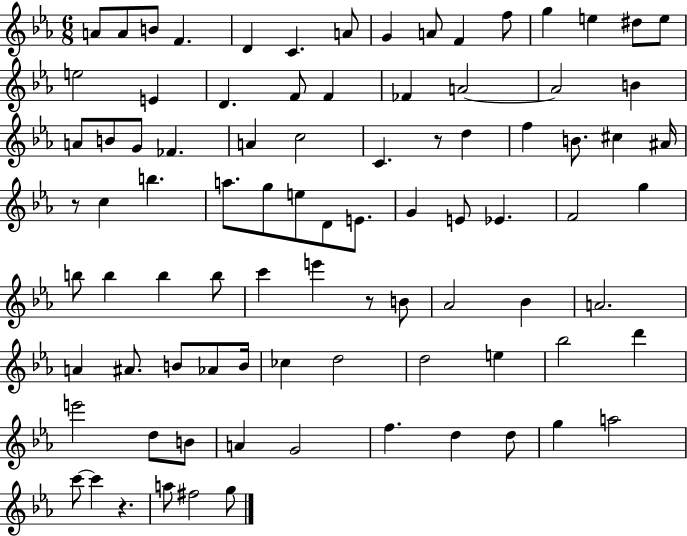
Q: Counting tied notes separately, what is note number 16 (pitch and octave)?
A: E5